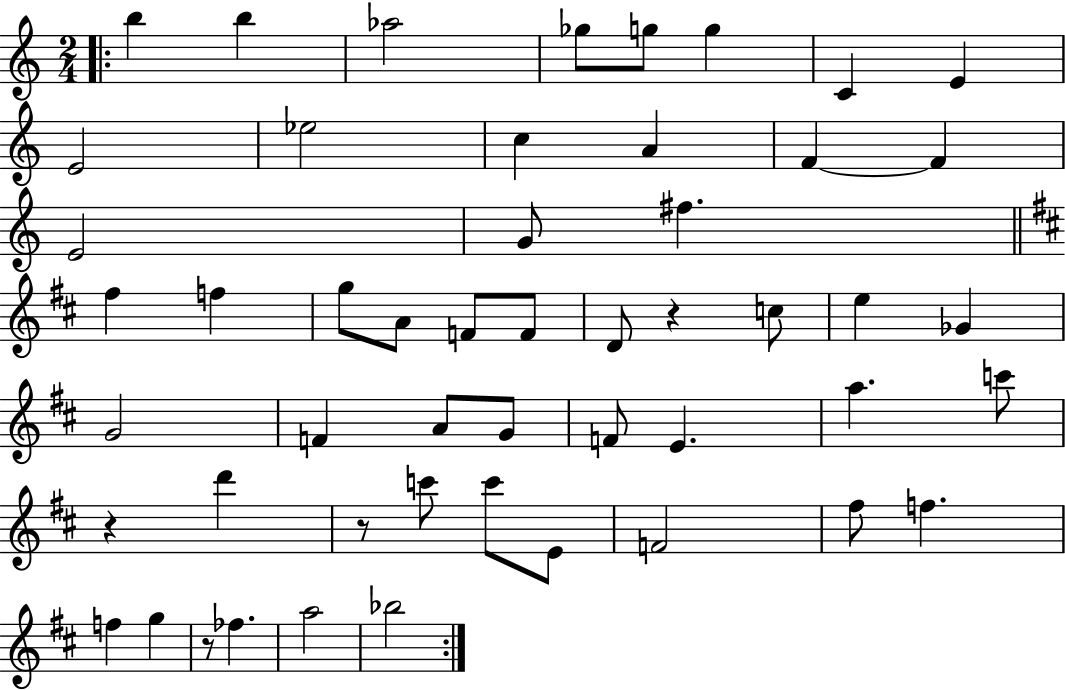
X:1
T:
M:2/4
L:1/8
K:C
|: b2 b2 | _a4 | _g =g =g2 | C2 E2 |
E4 | _e4 | c2 A2 | F2- F2 |
E4 | G ^f3 ||
K:D
f2 =f2 | g A =F =F | D z2 =c | e2 _G2 |
G4 | =F2 A G | =F E3 | a3 =c' |
z2 d'2 | z =c' =c' E | =F4 | f =f3 |
=f2 g2 | z _f3 | a4 | _b4 :|